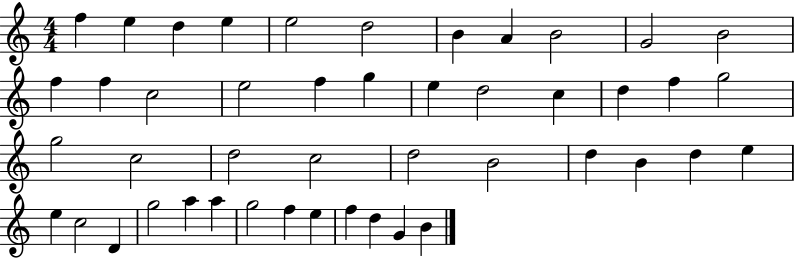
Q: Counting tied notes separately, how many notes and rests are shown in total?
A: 46